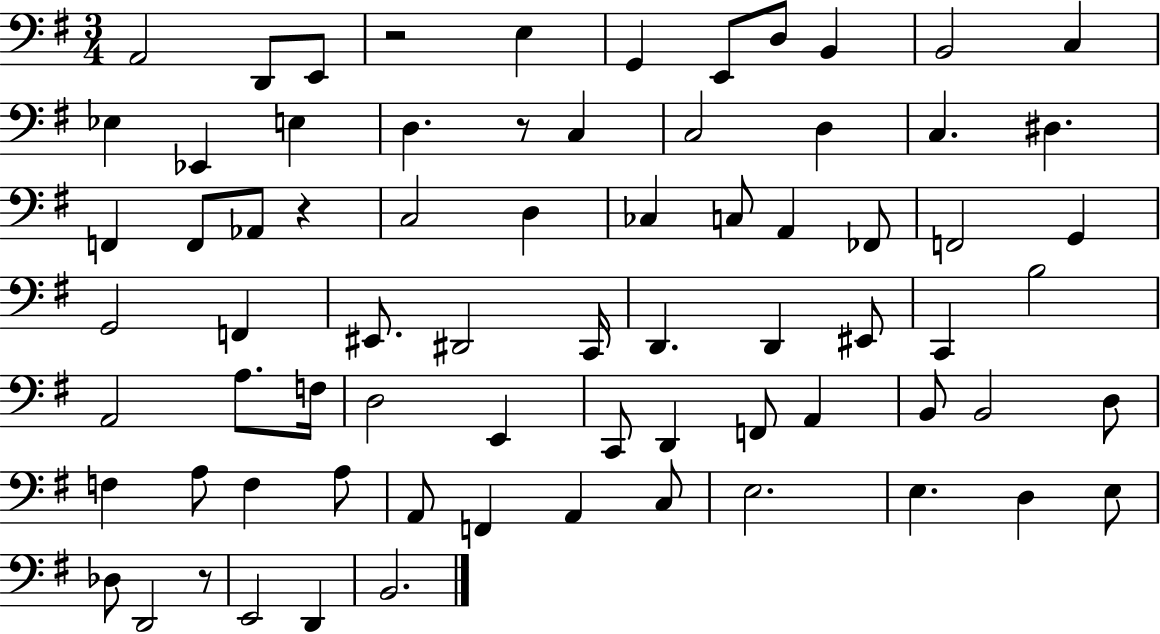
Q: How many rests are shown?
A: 4